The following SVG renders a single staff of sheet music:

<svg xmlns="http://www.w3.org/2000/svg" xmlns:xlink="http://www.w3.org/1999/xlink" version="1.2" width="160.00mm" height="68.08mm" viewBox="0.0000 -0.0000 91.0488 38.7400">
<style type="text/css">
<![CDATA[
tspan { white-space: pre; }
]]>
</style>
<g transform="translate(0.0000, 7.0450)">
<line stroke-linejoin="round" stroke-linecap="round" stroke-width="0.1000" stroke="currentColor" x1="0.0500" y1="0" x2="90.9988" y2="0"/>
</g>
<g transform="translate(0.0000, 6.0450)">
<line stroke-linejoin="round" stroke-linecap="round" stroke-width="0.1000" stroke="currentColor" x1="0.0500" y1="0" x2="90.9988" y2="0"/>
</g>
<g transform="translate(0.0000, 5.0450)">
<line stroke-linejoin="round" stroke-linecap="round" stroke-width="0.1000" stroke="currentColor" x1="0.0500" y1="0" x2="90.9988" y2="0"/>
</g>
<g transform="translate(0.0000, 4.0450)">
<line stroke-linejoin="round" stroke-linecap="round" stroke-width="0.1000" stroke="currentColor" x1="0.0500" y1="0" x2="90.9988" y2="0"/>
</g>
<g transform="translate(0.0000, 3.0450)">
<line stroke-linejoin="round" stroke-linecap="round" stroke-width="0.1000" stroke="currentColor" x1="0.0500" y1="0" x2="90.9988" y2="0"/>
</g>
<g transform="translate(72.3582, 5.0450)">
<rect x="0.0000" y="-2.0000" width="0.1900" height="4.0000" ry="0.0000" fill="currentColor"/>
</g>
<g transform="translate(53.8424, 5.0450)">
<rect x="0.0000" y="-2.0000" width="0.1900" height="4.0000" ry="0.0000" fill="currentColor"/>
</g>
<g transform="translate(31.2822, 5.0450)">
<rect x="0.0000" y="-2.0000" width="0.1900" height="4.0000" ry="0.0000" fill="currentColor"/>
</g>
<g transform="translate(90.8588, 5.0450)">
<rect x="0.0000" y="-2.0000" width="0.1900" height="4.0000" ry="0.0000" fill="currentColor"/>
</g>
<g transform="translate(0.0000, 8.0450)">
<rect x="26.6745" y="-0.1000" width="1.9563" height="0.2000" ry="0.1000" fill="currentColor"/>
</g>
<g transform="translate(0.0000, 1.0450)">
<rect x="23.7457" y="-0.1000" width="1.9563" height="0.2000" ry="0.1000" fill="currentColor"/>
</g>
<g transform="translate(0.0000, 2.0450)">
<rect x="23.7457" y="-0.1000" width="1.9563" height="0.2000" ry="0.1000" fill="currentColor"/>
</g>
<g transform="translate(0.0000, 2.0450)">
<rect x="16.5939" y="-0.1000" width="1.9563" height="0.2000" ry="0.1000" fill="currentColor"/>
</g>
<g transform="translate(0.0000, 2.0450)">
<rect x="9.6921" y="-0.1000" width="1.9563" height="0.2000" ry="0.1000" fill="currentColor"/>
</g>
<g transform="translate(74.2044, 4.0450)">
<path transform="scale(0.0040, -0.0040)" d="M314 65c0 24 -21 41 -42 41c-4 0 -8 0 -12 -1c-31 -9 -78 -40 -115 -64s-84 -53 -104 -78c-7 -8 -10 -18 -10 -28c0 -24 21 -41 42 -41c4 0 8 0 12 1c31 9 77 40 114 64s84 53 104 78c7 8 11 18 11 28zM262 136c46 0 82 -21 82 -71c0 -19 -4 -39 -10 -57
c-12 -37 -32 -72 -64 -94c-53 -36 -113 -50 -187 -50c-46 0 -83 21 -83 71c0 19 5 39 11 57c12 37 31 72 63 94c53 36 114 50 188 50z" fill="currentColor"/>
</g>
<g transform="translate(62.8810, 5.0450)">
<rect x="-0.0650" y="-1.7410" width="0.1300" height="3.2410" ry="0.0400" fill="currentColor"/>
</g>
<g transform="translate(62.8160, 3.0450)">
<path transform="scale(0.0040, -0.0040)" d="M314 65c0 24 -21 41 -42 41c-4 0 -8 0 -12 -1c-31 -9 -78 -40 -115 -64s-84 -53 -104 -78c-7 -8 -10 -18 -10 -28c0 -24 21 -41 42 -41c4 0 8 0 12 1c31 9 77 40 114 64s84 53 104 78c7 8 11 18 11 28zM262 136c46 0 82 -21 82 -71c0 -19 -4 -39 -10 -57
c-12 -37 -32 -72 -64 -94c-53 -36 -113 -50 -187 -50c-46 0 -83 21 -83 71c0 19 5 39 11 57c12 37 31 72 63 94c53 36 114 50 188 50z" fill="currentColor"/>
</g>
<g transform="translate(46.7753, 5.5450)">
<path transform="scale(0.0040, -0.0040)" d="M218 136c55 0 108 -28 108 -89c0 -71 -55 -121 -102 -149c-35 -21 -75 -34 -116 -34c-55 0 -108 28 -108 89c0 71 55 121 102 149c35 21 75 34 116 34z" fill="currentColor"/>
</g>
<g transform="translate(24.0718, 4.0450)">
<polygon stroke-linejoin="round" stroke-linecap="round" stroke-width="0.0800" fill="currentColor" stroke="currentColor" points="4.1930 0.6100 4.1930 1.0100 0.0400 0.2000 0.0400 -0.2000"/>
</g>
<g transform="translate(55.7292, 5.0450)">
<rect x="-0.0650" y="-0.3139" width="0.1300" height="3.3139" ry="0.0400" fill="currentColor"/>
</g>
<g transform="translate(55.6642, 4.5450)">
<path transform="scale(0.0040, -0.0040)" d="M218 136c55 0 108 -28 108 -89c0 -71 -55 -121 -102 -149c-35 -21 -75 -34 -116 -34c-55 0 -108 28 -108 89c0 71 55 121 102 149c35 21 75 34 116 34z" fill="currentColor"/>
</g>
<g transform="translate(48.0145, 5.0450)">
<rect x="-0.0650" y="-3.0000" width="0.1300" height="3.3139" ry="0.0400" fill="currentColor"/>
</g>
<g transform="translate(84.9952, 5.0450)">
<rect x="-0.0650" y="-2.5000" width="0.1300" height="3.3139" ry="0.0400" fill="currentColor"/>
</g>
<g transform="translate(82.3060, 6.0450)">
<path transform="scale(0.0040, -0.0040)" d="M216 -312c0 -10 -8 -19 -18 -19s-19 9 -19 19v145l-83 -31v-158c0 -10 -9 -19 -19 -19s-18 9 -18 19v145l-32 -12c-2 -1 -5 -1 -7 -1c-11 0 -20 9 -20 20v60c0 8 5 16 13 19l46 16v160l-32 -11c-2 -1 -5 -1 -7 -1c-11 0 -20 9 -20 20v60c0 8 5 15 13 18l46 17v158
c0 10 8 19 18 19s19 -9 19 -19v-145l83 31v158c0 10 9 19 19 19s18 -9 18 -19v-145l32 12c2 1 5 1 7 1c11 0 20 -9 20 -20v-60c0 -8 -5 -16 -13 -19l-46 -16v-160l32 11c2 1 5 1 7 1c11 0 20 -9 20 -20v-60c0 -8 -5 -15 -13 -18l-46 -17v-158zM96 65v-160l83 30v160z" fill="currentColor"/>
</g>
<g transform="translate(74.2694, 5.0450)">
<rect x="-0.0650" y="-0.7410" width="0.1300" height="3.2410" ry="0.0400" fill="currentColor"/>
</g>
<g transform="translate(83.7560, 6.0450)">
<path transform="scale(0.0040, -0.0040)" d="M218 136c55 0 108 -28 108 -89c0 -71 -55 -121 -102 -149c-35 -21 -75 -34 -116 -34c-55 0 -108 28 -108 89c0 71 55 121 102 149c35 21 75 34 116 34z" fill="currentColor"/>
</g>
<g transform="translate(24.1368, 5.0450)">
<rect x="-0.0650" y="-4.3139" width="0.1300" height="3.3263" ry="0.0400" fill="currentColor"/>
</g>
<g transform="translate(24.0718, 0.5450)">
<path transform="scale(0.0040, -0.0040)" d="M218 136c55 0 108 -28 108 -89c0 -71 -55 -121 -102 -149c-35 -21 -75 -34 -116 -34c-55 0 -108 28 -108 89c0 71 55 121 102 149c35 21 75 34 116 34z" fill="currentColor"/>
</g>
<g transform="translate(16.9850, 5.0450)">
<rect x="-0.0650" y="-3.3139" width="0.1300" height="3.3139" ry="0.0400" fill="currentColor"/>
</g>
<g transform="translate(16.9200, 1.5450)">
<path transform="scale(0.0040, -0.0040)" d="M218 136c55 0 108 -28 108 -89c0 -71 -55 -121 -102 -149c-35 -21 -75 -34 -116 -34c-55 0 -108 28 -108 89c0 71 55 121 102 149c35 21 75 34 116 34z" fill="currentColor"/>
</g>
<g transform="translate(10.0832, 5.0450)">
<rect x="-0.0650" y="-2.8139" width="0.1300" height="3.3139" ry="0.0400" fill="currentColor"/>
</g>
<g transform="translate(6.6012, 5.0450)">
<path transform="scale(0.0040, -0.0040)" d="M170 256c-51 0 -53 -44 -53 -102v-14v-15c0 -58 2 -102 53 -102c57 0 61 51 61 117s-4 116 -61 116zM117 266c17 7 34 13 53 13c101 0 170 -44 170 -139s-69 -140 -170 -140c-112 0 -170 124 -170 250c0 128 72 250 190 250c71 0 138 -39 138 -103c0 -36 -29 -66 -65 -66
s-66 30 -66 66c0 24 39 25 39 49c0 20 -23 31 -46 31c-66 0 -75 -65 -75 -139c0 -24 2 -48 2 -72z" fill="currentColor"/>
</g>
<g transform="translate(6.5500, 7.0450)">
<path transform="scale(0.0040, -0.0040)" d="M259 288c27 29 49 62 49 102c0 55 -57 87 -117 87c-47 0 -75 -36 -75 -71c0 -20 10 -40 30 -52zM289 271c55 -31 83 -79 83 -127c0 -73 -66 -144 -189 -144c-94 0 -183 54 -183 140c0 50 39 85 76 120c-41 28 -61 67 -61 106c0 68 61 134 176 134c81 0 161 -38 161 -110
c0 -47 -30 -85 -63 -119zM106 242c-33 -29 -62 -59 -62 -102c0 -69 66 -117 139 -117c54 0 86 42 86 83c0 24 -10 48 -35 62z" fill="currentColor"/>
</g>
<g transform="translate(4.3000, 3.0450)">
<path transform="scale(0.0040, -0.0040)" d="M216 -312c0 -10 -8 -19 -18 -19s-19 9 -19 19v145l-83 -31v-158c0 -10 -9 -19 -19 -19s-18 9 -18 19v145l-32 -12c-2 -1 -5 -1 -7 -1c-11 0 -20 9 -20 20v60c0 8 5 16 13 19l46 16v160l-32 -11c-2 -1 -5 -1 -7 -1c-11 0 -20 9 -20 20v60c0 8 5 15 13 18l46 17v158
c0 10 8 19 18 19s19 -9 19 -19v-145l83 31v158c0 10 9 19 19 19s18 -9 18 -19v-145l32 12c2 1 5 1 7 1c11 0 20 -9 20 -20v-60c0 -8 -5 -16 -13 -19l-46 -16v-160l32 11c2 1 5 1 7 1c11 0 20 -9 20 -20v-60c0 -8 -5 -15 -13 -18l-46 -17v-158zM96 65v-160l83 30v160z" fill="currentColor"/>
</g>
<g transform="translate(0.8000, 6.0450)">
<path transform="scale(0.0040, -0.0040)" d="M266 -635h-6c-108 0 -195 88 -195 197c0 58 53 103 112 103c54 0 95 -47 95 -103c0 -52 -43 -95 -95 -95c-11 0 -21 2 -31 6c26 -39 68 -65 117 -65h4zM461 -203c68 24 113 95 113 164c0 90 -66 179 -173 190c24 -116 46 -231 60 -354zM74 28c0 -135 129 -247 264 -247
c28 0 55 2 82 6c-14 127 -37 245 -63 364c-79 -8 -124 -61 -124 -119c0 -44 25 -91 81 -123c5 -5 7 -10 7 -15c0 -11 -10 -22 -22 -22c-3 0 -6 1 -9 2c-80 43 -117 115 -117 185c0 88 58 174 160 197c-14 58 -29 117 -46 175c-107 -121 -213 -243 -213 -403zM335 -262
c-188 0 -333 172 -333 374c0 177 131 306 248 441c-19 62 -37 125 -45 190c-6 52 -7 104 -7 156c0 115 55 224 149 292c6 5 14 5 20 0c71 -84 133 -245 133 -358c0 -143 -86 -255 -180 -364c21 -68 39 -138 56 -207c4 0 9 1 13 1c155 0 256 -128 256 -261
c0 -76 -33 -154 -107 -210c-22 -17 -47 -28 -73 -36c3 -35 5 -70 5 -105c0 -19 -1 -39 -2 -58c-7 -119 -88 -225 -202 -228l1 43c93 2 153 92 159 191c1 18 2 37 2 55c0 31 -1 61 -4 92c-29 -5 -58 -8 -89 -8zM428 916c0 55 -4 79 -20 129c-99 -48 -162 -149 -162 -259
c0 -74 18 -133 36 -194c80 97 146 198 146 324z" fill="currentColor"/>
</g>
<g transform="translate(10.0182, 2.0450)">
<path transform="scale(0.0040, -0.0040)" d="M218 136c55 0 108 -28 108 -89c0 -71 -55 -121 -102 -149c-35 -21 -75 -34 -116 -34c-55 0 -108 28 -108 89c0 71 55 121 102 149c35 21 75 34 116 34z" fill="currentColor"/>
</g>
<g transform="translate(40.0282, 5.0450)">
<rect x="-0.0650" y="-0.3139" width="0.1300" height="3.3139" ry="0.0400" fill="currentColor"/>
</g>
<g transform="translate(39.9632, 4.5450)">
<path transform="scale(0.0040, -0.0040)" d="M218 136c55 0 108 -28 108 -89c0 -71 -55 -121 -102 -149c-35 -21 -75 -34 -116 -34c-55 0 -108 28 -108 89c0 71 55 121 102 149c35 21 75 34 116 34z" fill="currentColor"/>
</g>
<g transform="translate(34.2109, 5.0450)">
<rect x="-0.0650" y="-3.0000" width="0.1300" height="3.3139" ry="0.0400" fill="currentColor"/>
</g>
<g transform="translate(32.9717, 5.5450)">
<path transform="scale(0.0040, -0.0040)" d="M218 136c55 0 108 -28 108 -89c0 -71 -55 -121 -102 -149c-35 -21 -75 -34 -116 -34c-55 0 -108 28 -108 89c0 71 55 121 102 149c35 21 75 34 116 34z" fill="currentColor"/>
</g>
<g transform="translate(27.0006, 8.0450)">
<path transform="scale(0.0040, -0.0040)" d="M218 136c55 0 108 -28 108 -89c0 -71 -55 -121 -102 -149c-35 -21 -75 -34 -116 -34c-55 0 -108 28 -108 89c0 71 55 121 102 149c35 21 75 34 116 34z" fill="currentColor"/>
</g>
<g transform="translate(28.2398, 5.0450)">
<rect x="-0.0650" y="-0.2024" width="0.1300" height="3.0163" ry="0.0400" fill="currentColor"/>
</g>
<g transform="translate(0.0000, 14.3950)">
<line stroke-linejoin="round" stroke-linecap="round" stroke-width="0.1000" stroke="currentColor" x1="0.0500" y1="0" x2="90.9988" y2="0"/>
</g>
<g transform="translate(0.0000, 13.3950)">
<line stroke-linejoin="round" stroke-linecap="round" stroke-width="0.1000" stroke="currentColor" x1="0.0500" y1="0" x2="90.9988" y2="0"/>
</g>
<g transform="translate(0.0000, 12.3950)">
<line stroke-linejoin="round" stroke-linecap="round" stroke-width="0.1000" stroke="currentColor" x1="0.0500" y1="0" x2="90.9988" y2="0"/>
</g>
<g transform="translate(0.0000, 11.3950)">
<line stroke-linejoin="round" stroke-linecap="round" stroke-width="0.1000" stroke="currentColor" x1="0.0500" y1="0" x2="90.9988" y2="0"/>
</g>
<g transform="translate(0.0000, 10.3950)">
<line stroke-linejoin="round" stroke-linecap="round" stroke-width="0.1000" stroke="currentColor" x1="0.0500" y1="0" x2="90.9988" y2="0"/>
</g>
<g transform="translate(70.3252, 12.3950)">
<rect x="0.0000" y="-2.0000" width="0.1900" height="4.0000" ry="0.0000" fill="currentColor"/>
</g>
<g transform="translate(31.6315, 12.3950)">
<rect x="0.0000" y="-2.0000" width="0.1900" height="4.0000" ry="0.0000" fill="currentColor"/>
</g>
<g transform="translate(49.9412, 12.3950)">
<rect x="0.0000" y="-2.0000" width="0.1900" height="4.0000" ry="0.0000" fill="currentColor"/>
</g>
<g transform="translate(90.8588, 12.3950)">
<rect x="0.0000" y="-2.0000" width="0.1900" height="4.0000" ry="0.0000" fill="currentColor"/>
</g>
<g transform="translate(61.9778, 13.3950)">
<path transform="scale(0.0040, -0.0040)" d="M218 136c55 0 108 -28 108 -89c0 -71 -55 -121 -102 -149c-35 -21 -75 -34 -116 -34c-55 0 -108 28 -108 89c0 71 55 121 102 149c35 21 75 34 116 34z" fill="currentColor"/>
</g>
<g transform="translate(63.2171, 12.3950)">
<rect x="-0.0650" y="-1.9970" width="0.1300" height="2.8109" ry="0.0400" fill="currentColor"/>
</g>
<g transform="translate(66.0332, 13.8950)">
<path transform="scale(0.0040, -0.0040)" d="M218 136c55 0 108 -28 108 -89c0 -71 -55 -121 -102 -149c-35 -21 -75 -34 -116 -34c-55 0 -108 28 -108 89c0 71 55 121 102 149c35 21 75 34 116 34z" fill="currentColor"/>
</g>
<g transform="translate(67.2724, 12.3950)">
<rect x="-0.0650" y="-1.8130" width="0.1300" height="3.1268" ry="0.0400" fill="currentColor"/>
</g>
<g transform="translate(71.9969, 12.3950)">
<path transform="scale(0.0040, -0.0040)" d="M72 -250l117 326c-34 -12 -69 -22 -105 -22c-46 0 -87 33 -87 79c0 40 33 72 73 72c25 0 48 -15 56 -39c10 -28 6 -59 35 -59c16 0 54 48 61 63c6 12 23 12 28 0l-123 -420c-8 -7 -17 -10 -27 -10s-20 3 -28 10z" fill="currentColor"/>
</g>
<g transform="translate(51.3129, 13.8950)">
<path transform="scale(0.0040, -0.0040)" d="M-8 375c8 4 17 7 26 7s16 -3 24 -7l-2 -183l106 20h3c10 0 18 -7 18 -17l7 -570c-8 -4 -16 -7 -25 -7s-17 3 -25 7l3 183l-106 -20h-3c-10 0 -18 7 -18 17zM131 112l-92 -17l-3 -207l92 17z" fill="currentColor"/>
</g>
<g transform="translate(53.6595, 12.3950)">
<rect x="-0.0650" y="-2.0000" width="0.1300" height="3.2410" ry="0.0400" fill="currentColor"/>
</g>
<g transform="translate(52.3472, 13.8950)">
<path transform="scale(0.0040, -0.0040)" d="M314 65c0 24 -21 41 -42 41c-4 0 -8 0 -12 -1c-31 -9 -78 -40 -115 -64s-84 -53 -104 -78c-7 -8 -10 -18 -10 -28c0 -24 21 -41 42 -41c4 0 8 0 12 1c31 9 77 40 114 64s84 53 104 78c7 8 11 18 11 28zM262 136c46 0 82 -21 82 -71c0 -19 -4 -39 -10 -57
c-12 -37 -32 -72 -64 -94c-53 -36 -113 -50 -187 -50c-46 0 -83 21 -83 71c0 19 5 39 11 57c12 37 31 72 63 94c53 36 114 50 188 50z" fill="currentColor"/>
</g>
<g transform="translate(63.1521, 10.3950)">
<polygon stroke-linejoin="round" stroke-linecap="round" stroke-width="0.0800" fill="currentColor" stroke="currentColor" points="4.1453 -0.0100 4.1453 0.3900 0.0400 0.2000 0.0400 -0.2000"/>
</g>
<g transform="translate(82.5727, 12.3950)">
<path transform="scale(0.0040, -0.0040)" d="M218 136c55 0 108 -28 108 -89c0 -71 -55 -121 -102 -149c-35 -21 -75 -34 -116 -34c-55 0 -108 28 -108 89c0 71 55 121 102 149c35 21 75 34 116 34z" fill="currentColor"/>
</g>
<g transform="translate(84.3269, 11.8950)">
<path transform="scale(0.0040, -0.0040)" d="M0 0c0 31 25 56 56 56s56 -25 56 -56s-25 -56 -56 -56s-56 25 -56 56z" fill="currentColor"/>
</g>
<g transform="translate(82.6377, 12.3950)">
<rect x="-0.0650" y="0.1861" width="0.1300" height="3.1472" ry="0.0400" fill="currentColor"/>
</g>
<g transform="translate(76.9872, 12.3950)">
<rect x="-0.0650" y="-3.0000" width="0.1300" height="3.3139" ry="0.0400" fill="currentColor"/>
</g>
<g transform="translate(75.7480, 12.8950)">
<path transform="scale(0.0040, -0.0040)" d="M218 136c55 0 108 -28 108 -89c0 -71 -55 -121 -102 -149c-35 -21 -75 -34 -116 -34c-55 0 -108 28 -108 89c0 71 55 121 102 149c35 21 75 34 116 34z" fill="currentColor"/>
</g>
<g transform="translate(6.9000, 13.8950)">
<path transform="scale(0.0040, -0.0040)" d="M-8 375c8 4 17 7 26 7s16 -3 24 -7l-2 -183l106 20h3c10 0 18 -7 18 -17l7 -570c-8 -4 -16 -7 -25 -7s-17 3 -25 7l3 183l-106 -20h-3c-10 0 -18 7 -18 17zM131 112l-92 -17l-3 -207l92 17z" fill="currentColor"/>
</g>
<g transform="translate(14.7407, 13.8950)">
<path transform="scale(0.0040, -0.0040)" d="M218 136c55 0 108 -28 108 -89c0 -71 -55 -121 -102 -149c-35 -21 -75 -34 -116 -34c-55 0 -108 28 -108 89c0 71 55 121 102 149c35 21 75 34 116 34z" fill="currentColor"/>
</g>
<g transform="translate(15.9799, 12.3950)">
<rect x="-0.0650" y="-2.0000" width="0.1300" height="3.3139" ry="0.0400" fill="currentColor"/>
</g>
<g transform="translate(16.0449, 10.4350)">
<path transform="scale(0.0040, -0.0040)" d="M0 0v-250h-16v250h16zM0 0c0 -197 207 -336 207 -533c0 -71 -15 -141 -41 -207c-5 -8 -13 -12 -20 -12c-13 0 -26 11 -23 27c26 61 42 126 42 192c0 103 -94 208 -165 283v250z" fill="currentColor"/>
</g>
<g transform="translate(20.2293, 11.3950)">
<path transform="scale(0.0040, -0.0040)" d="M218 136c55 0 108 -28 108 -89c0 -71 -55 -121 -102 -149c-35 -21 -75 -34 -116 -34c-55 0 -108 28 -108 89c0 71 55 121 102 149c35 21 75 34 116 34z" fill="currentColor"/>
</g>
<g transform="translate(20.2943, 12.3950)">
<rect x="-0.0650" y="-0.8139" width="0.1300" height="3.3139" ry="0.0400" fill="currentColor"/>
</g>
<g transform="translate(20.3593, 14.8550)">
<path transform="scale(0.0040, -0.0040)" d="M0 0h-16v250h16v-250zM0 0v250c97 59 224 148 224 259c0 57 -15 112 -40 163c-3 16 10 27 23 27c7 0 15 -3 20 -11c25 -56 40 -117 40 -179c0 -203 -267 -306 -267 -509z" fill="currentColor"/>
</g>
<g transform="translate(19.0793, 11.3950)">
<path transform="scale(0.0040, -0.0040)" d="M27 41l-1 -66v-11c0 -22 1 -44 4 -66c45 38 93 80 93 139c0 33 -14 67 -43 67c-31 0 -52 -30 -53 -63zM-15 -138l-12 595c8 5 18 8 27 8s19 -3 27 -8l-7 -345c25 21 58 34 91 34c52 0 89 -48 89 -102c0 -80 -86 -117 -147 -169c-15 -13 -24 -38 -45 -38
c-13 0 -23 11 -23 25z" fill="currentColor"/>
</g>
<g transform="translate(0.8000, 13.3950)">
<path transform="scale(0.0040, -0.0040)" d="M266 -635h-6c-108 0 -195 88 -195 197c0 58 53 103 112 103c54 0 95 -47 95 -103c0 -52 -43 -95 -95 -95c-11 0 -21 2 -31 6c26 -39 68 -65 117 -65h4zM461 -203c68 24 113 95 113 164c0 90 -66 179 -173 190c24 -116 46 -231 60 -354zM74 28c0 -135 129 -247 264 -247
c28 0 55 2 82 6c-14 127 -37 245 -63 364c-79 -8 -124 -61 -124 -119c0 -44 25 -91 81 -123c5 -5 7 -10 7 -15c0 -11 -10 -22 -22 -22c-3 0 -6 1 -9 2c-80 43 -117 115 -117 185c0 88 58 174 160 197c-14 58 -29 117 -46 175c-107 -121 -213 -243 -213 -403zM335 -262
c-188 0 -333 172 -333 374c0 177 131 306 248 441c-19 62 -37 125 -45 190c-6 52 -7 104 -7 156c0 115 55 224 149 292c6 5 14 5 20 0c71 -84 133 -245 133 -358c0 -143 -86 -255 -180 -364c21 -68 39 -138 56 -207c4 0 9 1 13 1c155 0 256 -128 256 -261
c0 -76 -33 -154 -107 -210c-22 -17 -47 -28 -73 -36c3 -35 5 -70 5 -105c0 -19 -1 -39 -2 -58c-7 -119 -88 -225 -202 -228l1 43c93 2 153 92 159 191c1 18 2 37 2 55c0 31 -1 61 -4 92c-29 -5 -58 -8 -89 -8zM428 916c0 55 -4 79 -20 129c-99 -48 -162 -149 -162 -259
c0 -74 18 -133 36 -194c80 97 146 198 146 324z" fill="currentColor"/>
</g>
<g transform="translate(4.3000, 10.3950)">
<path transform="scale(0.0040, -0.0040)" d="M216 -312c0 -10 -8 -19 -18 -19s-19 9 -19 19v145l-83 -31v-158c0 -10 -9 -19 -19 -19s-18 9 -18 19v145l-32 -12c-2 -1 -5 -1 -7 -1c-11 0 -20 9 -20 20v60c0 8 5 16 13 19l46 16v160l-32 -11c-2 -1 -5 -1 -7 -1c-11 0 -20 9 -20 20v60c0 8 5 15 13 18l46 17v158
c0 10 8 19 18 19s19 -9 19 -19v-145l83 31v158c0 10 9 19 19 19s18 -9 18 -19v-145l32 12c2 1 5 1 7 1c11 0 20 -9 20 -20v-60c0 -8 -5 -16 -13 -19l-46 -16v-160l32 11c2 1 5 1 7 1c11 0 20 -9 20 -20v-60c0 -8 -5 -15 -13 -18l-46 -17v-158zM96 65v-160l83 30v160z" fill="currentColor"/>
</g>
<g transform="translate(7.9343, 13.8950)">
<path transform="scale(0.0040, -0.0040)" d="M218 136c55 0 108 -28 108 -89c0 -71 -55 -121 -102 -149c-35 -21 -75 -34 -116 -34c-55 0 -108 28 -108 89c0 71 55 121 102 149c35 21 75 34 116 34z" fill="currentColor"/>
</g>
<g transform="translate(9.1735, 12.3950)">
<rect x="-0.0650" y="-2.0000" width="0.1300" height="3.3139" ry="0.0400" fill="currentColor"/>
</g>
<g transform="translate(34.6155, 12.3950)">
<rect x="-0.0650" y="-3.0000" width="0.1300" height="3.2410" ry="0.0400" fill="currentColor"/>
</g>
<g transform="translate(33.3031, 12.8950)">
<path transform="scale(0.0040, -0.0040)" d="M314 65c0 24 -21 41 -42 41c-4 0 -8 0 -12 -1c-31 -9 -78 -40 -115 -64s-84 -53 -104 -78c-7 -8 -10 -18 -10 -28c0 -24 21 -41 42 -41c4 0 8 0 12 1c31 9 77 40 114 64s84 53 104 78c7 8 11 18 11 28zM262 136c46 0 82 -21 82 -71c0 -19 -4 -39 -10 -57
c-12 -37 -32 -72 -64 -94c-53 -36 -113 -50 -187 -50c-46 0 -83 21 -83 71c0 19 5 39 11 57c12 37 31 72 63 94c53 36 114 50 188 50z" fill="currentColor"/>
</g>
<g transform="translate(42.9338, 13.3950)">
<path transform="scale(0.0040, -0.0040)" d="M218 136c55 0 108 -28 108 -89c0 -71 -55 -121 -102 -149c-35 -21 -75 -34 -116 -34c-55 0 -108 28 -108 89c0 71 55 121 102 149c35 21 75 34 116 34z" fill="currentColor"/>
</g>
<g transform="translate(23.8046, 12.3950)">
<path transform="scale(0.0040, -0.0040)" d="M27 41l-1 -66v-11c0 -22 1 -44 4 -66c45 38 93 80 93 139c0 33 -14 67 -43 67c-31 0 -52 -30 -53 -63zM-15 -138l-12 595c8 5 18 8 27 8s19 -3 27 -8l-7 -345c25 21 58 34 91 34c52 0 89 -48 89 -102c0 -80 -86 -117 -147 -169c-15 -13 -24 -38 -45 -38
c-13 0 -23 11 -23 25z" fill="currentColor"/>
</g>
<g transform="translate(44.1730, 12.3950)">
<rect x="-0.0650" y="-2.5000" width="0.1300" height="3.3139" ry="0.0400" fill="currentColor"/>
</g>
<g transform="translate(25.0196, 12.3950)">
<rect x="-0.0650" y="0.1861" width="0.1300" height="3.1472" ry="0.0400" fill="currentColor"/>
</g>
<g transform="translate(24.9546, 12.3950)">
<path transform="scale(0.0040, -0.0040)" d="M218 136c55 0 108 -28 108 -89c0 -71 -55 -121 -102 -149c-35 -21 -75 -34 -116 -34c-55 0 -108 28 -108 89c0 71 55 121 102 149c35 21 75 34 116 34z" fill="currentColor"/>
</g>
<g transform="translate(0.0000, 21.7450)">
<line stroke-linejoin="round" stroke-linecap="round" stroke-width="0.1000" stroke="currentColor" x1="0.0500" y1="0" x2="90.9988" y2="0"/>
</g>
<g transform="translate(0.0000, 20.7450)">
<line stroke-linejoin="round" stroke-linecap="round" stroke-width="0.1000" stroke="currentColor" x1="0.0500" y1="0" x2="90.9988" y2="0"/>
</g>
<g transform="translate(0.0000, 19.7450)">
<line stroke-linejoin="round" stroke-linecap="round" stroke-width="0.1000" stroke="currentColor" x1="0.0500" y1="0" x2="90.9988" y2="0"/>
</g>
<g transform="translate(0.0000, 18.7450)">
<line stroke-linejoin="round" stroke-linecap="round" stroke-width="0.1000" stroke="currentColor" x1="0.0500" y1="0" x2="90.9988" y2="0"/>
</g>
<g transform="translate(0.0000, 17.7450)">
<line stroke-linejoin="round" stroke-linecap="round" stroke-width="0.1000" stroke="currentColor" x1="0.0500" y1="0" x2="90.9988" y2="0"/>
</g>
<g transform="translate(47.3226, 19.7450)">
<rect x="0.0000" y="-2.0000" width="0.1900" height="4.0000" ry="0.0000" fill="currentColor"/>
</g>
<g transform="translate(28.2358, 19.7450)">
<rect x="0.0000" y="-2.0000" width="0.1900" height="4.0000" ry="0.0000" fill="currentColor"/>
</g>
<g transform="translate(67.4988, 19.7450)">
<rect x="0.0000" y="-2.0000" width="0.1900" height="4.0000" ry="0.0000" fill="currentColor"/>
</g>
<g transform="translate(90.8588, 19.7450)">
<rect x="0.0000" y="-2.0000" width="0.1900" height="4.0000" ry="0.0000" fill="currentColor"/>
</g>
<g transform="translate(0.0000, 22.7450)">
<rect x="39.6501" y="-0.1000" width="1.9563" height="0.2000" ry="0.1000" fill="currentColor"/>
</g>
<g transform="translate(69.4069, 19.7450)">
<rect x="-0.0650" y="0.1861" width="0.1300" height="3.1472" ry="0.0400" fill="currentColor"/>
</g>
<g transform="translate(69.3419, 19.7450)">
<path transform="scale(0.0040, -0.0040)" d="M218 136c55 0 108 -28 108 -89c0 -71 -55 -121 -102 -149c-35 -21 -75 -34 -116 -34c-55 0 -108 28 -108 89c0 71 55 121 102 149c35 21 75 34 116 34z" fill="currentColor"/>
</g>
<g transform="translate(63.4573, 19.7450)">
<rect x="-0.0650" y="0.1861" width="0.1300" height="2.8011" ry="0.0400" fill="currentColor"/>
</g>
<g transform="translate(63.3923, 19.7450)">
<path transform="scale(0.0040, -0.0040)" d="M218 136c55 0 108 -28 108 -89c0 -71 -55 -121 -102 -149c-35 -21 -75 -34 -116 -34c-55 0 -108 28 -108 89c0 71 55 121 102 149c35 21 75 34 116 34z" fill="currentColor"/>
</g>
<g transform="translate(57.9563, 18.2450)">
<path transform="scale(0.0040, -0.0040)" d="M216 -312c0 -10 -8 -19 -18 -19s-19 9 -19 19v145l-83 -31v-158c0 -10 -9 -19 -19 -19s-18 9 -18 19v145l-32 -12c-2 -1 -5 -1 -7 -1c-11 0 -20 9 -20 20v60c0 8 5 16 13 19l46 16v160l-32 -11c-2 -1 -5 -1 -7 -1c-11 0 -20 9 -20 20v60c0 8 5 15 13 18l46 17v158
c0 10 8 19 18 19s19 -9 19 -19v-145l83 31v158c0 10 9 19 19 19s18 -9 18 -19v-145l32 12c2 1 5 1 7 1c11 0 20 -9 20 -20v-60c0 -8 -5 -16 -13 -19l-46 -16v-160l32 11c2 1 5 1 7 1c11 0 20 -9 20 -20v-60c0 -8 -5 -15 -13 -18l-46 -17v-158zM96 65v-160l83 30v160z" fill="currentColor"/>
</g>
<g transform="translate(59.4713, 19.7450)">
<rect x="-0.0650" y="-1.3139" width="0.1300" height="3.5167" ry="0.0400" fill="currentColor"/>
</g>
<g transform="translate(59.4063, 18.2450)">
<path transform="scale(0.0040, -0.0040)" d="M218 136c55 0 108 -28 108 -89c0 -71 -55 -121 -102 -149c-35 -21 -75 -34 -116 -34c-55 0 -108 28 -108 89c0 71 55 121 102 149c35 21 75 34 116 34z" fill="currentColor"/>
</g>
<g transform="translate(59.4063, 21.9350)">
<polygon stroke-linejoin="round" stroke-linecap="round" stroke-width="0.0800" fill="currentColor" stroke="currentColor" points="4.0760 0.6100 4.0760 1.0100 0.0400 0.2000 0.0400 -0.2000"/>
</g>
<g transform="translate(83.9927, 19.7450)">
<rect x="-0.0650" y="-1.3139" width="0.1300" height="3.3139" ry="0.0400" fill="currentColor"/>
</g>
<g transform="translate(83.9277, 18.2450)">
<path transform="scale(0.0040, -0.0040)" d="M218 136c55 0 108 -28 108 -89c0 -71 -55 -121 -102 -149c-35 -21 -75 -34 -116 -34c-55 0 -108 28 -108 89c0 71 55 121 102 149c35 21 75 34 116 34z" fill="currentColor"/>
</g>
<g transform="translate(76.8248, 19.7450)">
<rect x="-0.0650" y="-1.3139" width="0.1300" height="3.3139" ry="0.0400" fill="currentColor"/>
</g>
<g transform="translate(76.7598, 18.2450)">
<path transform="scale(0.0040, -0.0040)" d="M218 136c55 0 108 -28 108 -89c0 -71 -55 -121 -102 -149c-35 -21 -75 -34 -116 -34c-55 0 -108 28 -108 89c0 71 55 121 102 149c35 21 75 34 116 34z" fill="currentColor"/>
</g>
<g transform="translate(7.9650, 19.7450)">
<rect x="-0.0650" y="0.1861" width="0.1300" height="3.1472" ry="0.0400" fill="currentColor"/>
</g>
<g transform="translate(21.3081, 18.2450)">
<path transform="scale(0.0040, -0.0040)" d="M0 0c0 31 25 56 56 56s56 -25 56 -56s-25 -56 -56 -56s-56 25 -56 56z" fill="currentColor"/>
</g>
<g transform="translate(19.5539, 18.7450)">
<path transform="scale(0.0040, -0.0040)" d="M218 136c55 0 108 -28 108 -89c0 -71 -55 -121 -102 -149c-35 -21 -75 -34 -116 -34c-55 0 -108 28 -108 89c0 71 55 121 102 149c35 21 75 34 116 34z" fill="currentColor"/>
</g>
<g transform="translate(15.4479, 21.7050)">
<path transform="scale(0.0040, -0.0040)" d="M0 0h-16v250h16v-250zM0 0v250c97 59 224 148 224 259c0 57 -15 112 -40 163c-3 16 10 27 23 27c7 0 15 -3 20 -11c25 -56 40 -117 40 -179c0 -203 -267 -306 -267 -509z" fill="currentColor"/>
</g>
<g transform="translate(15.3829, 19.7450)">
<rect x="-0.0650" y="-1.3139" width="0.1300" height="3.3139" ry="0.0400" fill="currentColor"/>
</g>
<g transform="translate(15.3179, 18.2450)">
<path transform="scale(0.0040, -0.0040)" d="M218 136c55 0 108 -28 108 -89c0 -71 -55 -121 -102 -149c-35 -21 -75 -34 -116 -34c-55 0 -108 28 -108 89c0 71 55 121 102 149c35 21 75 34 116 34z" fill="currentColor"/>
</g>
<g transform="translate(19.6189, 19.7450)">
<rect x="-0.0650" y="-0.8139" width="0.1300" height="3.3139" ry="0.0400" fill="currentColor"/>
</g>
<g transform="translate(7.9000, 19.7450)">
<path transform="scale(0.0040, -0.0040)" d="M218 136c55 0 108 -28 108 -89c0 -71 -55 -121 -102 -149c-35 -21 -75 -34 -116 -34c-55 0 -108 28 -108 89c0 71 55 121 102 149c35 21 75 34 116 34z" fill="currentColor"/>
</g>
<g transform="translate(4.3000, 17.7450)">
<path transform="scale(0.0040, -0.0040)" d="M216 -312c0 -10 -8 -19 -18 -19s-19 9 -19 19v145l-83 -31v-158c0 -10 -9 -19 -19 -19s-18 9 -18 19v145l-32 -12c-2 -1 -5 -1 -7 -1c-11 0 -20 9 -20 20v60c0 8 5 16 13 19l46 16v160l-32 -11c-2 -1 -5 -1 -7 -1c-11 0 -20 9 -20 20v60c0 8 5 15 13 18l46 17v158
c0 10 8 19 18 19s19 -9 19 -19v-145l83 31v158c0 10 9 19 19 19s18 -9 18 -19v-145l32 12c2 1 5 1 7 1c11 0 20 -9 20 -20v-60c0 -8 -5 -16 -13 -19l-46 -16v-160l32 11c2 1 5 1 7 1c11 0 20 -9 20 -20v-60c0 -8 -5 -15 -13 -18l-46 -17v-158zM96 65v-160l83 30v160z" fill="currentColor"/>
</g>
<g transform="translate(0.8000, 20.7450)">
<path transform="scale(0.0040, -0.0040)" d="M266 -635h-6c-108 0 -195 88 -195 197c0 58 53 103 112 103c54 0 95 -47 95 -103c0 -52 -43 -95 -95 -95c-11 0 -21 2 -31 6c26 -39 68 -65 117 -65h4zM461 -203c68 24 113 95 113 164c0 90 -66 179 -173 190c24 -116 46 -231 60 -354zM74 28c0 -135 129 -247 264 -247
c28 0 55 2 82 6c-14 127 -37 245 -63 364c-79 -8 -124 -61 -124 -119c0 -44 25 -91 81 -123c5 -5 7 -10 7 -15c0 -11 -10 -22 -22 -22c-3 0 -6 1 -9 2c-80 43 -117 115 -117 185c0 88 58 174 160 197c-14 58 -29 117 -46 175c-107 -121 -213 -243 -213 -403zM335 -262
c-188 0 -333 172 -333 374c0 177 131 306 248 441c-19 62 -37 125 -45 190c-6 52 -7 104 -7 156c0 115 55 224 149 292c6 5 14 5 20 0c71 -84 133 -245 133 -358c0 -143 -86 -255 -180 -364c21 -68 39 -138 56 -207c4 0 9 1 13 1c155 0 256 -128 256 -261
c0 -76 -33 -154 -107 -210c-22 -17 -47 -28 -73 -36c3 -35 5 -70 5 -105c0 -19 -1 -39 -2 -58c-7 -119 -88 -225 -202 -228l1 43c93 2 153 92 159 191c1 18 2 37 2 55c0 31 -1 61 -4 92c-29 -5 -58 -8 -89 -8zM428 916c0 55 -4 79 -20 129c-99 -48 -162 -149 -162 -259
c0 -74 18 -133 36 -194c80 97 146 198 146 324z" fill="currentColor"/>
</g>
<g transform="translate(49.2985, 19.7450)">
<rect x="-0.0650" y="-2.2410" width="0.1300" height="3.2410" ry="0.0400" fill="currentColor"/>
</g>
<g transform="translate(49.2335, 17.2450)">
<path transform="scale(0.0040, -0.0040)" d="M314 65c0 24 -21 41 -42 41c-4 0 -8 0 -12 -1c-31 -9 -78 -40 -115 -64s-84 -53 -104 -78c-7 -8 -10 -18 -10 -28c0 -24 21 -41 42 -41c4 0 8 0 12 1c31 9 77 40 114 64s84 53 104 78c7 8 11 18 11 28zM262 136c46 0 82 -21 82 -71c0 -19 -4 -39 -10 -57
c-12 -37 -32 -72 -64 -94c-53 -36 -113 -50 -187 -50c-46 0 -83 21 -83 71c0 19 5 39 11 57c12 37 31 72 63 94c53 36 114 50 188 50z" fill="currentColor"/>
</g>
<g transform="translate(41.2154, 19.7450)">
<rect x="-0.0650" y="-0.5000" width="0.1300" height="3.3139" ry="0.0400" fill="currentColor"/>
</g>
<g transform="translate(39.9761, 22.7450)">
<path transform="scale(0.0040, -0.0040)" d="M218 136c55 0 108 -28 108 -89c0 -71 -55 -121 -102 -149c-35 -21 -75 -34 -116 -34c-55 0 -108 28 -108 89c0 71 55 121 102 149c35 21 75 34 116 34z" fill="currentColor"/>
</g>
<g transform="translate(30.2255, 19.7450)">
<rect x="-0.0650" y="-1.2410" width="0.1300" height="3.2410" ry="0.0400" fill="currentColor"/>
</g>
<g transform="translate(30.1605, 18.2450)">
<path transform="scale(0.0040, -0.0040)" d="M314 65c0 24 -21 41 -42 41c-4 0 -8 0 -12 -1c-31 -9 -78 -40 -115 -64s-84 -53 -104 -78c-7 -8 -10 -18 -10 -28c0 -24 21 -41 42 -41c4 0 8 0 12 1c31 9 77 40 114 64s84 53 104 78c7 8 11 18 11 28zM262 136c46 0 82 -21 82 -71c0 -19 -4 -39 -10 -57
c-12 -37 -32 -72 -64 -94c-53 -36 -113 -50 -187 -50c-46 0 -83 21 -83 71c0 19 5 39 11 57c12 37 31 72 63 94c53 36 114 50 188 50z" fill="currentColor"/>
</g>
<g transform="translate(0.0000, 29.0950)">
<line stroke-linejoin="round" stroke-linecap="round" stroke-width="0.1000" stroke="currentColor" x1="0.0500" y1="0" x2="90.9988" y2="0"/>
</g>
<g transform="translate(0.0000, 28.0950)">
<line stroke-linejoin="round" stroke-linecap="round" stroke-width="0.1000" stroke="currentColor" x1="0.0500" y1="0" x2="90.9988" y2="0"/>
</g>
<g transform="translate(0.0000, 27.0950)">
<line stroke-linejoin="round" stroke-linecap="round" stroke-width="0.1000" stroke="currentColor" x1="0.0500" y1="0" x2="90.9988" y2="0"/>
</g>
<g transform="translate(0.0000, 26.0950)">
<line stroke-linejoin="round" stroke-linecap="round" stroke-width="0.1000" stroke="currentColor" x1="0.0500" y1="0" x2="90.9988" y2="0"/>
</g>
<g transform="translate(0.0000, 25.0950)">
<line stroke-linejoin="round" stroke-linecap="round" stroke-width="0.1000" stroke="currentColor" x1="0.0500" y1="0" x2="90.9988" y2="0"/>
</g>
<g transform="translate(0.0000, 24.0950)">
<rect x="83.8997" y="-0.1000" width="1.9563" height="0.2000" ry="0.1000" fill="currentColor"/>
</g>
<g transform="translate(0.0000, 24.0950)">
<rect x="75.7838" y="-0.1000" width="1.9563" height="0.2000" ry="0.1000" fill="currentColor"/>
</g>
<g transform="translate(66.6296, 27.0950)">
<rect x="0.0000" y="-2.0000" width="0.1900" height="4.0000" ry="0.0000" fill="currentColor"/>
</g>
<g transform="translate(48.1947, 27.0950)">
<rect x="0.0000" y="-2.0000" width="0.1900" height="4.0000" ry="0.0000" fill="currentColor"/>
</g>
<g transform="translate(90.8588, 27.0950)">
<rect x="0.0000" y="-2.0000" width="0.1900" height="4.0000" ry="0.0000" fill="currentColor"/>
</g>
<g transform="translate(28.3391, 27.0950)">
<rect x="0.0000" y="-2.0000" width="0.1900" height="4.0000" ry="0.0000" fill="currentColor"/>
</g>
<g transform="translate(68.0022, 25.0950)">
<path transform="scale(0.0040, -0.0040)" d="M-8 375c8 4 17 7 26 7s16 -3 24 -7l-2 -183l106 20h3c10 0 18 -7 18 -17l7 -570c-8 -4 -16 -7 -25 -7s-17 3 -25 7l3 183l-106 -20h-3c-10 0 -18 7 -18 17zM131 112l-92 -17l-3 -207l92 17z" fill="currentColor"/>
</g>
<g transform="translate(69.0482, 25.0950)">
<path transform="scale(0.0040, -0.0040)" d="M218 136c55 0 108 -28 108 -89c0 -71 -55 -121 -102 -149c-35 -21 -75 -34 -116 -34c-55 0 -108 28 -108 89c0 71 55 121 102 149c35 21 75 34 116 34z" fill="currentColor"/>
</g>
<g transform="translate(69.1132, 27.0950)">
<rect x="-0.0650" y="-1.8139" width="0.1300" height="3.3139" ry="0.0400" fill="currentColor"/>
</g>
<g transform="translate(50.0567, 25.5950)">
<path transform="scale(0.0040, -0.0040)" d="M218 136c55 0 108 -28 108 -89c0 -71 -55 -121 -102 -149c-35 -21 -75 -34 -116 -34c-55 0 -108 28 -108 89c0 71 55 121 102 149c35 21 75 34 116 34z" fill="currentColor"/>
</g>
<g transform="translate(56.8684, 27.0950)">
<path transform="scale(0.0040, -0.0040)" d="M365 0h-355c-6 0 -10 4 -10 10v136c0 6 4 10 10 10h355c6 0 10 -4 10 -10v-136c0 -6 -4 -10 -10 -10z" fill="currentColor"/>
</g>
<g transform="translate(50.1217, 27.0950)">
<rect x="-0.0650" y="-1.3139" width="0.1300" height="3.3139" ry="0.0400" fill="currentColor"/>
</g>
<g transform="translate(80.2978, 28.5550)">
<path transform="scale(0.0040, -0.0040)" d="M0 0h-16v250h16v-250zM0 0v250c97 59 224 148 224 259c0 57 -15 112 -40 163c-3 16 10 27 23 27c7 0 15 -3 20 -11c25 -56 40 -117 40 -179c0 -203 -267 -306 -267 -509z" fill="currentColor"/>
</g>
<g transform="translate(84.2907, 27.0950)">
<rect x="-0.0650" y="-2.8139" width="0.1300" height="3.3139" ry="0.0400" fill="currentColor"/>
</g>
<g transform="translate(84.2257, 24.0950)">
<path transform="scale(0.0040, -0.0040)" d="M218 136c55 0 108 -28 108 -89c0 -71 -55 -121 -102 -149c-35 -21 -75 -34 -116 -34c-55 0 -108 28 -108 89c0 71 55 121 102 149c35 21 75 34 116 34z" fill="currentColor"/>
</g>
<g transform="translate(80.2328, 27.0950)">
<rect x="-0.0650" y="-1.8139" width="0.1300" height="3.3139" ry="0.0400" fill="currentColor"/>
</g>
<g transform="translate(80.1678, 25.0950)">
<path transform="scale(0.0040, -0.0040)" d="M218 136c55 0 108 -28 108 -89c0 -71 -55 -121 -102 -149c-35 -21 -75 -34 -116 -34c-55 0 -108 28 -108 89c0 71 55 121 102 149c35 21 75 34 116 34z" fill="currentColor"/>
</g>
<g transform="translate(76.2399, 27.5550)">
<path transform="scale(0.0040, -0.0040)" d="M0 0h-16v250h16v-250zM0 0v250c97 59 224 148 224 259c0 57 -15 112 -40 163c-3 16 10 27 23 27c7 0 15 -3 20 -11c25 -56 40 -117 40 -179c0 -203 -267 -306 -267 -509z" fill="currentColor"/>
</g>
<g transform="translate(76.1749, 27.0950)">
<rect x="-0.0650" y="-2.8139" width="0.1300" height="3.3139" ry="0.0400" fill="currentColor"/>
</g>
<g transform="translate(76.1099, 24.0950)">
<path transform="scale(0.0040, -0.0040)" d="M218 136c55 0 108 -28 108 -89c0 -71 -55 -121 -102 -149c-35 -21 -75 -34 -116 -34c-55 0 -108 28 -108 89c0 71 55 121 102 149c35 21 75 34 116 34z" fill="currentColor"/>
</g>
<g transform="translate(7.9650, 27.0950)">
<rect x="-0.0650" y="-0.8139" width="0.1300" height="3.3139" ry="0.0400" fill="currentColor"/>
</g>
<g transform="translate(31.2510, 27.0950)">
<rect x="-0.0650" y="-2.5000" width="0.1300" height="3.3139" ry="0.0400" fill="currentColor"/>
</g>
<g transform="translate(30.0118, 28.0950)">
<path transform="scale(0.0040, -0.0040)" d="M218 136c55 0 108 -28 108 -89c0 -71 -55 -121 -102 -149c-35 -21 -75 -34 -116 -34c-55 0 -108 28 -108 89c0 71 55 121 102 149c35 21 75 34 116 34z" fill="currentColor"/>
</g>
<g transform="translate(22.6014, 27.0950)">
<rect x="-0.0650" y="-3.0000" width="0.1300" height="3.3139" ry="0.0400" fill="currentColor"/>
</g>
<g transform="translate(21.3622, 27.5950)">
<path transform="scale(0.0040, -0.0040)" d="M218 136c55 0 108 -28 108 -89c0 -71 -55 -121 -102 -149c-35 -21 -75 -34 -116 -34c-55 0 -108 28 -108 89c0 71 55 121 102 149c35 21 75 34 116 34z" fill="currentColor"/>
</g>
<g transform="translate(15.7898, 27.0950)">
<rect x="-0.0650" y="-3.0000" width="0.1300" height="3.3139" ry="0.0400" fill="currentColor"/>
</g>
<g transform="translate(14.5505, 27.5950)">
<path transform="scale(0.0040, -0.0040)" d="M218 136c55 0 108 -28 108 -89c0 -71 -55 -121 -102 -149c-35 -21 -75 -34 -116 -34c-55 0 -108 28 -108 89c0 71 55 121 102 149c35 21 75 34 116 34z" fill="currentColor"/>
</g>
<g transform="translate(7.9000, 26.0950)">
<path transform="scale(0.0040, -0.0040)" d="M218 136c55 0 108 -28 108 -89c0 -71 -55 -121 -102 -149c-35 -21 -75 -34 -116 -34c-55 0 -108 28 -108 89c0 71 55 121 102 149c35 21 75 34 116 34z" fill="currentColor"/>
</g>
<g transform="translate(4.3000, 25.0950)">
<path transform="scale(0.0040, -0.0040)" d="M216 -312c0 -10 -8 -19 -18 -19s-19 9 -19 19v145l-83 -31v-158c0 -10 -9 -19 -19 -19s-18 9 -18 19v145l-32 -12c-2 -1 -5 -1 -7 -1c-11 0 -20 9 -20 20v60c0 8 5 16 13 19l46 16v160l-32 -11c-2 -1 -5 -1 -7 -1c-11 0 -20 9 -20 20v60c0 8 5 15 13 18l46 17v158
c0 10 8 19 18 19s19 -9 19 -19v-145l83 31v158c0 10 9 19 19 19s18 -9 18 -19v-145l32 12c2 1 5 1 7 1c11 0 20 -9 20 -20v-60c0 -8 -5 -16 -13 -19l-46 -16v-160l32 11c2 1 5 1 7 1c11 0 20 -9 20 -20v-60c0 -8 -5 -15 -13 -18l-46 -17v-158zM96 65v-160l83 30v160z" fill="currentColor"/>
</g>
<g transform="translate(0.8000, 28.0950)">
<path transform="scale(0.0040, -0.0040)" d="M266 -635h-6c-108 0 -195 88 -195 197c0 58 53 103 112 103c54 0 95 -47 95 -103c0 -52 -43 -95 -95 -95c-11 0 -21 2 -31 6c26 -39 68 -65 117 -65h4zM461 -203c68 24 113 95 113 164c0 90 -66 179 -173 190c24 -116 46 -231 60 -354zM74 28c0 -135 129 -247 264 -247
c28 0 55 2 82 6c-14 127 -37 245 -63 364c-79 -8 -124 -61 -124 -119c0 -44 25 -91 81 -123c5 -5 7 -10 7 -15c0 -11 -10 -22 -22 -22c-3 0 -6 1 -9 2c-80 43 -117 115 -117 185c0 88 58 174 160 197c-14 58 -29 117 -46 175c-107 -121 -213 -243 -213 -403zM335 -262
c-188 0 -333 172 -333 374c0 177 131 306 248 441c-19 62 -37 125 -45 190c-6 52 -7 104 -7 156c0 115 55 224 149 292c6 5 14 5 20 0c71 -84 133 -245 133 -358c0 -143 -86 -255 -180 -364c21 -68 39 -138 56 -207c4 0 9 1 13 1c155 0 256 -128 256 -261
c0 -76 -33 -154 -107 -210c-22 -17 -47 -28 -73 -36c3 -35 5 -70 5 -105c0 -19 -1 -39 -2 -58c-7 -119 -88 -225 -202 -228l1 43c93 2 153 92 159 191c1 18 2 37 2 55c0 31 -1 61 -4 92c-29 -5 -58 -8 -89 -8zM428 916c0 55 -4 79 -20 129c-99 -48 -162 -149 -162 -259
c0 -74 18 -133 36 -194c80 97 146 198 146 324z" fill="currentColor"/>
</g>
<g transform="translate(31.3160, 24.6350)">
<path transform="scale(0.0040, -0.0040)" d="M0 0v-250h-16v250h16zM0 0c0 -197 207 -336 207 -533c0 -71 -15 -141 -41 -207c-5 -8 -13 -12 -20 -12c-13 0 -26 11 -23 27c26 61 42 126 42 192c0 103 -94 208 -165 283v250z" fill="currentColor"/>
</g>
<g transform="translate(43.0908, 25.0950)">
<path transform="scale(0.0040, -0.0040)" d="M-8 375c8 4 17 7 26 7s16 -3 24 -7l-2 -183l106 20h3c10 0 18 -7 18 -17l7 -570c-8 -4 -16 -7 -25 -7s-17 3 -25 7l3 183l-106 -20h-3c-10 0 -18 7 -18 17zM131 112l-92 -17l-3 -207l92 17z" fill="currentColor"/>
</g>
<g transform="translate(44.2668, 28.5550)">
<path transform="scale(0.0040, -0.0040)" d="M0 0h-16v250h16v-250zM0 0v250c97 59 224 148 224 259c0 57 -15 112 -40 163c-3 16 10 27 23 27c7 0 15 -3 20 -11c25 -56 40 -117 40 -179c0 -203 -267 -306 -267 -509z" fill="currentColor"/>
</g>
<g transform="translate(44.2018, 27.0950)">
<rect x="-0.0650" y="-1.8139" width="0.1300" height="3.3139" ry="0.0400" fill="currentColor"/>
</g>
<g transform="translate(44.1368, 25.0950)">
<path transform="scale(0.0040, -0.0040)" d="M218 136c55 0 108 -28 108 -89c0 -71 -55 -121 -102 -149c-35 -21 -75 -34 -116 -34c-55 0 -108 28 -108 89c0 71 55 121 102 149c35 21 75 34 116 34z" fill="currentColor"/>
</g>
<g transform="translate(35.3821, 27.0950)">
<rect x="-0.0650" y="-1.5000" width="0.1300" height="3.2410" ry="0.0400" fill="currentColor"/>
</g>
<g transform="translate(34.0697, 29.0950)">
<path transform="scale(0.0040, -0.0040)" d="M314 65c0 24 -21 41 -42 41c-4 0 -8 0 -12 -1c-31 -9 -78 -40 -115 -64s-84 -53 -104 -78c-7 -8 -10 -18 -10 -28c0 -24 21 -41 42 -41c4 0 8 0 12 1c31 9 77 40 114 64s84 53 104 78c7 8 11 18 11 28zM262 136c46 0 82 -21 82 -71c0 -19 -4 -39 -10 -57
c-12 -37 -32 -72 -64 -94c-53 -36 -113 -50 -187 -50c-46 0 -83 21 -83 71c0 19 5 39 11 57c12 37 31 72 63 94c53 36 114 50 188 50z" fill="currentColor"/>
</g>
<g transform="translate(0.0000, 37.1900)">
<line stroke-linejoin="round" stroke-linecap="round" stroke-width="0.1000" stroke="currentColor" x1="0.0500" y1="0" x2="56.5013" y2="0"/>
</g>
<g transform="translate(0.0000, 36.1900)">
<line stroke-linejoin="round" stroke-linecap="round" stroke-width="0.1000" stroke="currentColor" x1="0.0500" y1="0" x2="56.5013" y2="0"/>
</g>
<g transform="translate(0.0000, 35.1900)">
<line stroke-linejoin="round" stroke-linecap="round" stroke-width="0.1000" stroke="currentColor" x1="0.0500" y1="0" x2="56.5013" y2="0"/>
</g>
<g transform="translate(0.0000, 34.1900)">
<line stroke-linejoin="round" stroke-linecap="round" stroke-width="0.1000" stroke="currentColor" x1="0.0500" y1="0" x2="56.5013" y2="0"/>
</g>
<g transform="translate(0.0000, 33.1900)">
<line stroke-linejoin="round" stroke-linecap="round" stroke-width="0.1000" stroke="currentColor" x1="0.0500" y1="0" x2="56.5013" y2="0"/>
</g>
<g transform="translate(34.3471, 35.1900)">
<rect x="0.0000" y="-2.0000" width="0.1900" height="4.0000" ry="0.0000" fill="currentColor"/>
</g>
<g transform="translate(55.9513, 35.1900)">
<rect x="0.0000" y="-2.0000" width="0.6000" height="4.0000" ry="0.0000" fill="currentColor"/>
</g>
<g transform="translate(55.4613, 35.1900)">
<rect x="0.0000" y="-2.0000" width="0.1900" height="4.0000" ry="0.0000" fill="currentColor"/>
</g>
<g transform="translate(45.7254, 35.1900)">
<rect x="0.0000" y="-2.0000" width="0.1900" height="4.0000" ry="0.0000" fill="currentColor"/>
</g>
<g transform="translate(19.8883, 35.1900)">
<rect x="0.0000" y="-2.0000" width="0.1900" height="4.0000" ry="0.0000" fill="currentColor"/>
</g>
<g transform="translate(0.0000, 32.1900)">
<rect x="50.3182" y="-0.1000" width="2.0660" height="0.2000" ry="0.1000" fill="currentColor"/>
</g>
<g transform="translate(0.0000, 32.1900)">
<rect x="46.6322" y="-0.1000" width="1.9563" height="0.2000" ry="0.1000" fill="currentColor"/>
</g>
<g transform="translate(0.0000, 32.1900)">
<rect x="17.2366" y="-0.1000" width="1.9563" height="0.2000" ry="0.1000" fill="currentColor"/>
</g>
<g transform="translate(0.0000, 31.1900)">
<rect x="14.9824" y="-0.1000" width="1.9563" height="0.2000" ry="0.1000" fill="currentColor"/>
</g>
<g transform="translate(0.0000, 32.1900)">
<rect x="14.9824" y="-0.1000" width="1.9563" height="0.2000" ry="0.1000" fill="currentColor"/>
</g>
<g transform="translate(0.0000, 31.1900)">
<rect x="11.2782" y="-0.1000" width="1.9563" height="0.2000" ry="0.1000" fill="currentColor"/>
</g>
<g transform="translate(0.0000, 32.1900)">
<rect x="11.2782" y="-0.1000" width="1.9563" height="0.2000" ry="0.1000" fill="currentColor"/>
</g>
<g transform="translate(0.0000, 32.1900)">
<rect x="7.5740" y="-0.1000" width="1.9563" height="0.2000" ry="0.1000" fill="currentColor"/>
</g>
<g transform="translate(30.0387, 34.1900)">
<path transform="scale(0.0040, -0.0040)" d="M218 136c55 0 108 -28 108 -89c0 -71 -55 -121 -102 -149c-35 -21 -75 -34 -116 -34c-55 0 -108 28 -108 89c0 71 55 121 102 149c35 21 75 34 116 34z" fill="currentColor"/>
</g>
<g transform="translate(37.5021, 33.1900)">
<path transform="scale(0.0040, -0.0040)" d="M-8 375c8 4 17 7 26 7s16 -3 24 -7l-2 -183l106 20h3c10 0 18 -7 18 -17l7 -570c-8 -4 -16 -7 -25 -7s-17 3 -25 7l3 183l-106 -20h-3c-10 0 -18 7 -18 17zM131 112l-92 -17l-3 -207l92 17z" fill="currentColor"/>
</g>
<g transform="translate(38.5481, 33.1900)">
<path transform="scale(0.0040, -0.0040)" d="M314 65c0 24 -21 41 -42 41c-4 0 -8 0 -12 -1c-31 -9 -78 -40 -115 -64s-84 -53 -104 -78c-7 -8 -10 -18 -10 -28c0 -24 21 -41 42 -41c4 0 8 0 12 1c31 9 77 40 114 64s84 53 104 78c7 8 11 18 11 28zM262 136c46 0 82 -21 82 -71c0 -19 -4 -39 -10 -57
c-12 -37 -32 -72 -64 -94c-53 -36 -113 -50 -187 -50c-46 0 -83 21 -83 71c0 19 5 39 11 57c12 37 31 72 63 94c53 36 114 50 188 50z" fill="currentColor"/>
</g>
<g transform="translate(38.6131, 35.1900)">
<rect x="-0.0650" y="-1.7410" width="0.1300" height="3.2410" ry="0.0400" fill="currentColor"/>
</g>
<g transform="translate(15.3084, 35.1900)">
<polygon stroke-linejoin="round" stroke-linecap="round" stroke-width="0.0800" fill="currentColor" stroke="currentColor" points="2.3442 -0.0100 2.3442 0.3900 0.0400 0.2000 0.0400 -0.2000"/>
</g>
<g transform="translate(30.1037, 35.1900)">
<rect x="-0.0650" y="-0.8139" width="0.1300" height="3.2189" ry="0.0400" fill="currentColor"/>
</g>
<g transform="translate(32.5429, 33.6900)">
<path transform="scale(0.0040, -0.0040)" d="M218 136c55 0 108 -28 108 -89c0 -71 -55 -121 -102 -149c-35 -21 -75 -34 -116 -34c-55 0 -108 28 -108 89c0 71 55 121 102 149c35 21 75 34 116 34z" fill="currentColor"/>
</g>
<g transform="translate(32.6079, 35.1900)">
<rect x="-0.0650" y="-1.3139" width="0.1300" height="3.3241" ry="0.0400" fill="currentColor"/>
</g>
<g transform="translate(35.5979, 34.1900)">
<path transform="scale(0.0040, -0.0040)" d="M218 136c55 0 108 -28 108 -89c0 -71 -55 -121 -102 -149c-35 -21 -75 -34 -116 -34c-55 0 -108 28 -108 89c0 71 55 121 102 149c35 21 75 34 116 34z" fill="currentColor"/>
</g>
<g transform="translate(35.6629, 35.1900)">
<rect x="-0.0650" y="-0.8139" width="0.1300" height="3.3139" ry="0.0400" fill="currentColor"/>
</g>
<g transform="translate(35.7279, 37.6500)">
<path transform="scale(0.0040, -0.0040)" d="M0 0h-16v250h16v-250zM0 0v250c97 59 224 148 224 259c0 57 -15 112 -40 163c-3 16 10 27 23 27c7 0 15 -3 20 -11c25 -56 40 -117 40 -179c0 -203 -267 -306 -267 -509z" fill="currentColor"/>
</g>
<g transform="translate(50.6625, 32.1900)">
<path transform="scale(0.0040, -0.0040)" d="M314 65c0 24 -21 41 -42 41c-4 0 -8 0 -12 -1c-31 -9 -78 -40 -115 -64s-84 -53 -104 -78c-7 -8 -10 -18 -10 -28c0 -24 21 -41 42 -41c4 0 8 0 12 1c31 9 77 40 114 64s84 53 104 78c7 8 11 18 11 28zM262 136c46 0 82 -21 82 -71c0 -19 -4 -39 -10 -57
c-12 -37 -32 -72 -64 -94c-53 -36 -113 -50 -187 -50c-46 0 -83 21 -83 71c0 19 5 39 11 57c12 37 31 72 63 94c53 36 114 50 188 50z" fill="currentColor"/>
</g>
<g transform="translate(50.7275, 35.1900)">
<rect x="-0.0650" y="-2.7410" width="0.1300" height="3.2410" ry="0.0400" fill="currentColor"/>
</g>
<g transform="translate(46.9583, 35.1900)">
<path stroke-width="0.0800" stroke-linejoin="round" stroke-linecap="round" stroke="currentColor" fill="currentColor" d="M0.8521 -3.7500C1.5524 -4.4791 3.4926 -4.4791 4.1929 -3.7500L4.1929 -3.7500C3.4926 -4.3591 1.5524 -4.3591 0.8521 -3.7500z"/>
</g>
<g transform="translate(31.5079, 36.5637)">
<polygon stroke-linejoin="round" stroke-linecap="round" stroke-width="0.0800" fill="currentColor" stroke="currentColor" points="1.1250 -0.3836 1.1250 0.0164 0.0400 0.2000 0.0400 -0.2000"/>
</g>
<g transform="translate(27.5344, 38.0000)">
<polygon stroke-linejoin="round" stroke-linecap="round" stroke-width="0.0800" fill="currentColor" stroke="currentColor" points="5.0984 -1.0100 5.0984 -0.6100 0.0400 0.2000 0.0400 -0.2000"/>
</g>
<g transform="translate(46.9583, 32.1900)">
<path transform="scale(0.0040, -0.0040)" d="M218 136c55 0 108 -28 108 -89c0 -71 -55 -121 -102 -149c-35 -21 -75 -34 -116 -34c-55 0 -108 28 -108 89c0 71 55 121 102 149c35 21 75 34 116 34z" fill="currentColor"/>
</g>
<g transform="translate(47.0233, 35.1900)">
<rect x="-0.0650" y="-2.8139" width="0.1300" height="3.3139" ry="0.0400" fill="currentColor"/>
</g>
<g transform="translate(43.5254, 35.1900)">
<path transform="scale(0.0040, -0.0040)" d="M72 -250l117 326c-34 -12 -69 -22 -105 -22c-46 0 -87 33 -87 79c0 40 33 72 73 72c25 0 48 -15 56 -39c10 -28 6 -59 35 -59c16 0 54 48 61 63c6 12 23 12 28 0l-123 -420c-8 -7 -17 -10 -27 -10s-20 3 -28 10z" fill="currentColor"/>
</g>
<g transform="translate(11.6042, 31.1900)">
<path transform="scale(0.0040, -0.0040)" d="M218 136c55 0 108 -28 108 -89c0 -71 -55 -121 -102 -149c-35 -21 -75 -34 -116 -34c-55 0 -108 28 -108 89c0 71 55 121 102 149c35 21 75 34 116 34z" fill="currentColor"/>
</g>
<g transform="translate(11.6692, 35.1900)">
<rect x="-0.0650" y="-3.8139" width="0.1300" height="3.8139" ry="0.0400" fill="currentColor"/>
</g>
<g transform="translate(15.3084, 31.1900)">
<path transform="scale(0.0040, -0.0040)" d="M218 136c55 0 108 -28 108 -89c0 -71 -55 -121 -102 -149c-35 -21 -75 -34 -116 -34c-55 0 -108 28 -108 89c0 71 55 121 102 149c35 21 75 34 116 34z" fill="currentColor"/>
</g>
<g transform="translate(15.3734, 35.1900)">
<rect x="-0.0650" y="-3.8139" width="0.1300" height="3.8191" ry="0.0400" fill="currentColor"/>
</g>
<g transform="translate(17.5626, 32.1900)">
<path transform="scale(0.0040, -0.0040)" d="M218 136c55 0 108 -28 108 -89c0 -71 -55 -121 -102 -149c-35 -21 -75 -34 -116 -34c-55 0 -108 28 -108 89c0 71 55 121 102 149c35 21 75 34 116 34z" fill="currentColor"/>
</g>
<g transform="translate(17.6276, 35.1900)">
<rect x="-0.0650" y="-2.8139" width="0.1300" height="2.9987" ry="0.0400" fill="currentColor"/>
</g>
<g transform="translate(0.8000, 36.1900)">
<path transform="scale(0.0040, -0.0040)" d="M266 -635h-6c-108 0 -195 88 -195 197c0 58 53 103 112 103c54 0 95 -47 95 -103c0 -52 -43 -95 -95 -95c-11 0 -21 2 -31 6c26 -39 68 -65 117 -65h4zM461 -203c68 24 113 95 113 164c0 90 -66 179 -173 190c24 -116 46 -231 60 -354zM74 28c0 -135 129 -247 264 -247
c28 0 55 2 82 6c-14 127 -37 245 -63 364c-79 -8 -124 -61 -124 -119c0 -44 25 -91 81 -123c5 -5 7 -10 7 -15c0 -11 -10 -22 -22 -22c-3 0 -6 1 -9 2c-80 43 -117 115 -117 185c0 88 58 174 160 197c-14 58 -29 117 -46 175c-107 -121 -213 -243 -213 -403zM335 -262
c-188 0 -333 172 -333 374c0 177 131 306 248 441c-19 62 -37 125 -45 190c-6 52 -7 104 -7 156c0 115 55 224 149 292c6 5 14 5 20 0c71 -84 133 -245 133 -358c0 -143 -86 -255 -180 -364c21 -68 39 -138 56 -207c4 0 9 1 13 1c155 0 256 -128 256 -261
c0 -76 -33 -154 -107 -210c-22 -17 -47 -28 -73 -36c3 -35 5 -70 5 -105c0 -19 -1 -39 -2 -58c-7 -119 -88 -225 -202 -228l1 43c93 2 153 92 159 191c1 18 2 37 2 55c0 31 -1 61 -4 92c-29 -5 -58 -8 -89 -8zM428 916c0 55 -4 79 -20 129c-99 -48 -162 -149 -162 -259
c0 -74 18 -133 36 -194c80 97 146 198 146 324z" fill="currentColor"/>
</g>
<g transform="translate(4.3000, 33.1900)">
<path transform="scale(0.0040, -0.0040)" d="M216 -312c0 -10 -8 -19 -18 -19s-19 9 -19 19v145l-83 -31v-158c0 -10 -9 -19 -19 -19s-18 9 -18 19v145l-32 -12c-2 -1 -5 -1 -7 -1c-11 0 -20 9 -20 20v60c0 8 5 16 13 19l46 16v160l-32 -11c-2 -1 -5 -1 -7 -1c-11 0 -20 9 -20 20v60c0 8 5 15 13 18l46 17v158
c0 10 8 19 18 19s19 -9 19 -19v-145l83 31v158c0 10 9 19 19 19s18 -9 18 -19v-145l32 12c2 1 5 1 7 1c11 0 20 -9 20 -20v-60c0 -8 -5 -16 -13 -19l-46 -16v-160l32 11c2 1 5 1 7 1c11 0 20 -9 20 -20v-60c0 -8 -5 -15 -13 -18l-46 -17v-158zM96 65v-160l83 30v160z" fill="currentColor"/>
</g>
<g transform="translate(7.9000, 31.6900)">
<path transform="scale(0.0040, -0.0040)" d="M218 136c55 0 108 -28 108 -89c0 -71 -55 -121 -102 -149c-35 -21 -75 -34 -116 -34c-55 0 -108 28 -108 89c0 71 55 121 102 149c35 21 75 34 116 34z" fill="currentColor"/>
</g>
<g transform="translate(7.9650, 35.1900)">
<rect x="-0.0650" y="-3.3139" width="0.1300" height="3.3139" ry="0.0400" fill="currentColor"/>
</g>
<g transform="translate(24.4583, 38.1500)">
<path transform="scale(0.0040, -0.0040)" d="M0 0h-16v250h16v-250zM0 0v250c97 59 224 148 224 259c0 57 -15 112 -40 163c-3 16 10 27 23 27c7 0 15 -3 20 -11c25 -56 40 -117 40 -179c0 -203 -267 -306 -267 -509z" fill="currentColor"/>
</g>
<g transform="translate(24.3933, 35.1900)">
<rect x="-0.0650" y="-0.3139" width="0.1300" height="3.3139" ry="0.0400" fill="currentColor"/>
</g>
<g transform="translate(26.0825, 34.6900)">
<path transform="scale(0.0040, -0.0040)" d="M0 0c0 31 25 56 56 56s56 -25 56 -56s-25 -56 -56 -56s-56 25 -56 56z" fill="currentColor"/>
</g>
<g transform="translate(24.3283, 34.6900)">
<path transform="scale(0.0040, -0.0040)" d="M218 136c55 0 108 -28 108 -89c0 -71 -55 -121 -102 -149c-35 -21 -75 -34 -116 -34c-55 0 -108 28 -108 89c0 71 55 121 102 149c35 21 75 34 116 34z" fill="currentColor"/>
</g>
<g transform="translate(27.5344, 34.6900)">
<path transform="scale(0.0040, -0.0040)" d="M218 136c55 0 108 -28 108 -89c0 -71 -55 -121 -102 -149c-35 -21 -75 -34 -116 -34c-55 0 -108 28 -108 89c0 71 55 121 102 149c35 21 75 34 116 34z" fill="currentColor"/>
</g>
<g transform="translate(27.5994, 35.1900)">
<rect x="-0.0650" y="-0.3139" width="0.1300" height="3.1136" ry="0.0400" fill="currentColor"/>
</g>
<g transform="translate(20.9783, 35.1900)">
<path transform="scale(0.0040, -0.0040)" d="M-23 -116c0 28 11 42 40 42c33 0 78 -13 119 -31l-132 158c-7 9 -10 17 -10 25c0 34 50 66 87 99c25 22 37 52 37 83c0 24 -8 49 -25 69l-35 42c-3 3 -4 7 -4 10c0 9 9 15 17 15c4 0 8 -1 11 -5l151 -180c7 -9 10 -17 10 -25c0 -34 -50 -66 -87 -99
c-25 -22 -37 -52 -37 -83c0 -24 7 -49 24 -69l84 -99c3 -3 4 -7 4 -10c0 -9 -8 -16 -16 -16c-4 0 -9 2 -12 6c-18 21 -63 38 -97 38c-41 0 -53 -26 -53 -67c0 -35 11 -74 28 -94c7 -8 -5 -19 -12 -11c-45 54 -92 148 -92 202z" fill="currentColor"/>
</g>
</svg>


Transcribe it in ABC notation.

X:1
T:
M:6/8
L:1/8
K:G
a2 b2 d' C | A2 c2 A2 | c2 f4 | d4 ^G2 |
=F2 =F _d _B2 | A4 G2 | =F4 G =F | z A2 B3 |
B2 e d3 | e4 C2 | g4 ^e B | B2 e2 e2 |
d2 A2 A2 | G E4 =f | e2 z4 | =f2 a =f a2 |
b2 c'2 c' a | z2 c3/2 c d e/2 | d =f4 z | a2- a4 |]